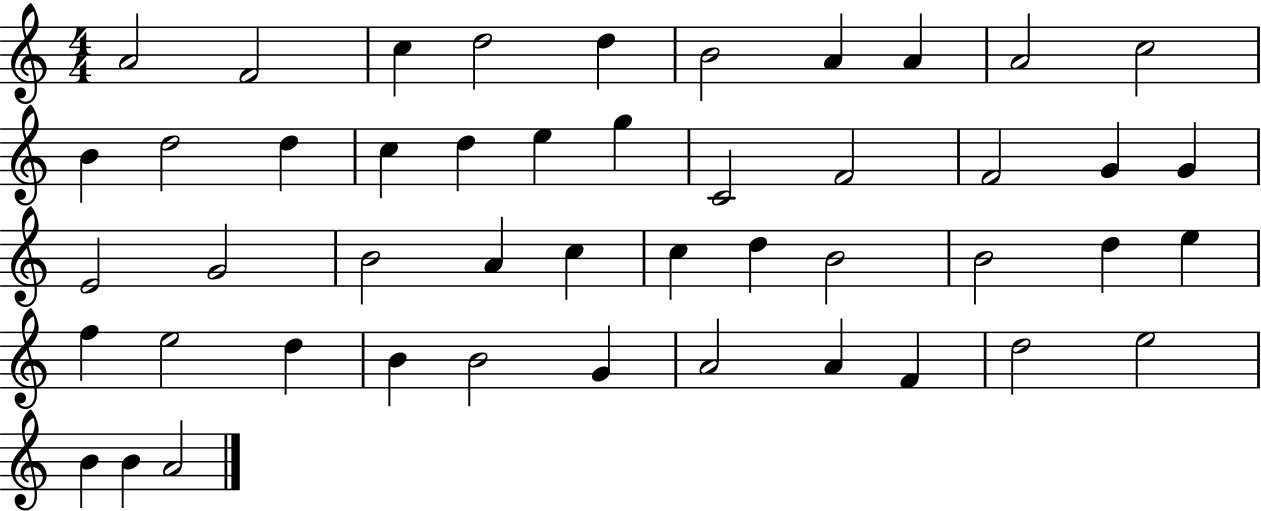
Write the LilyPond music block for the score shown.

{
  \clef treble
  \numericTimeSignature
  \time 4/4
  \key c \major
  a'2 f'2 | c''4 d''2 d''4 | b'2 a'4 a'4 | a'2 c''2 | \break b'4 d''2 d''4 | c''4 d''4 e''4 g''4 | c'2 f'2 | f'2 g'4 g'4 | \break e'2 g'2 | b'2 a'4 c''4 | c''4 d''4 b'2 | b'2 d''4 e''4 | \break f''4 e''2 d''4 | b'4 b'2 g'4 | a'2 a'4 f'4 | d''2 e''2 | \break b'4 b'4 a'2 | \bar "|."
}